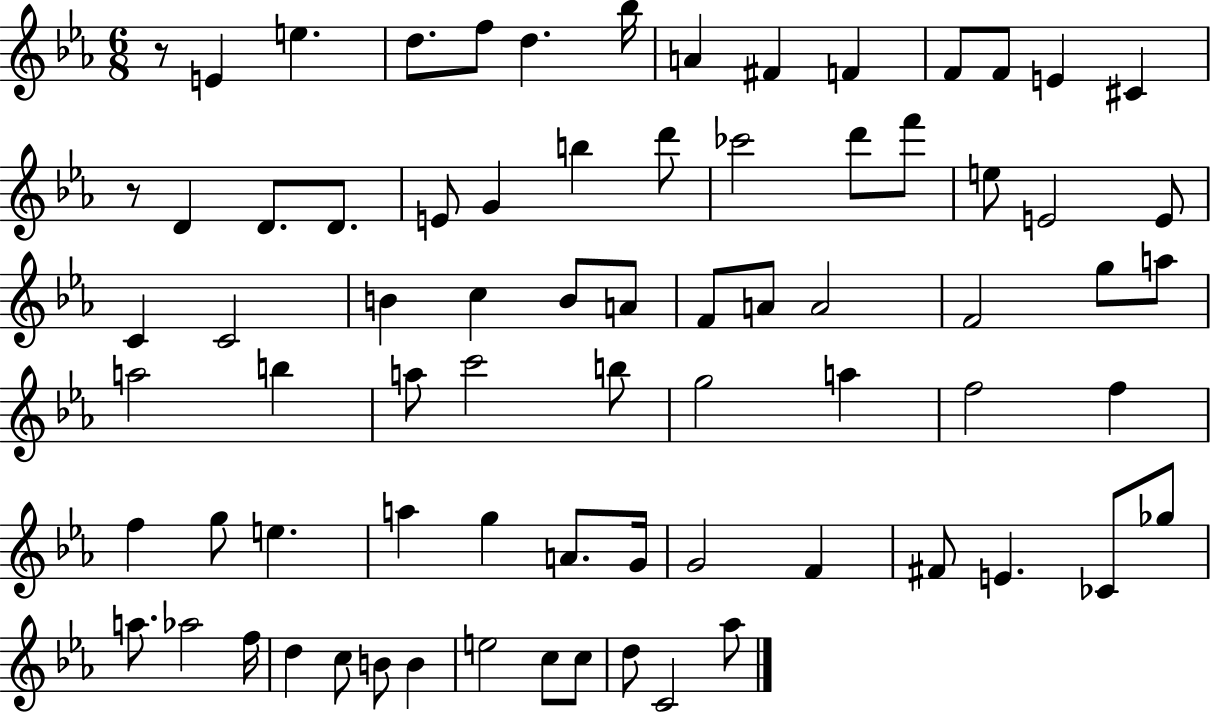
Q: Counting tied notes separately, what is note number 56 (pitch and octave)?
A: F4